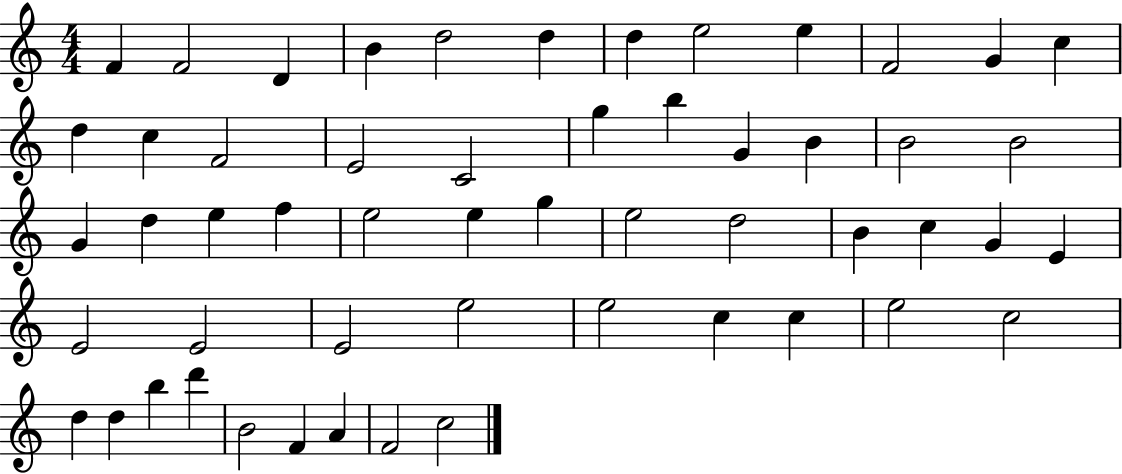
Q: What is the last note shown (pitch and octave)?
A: C5